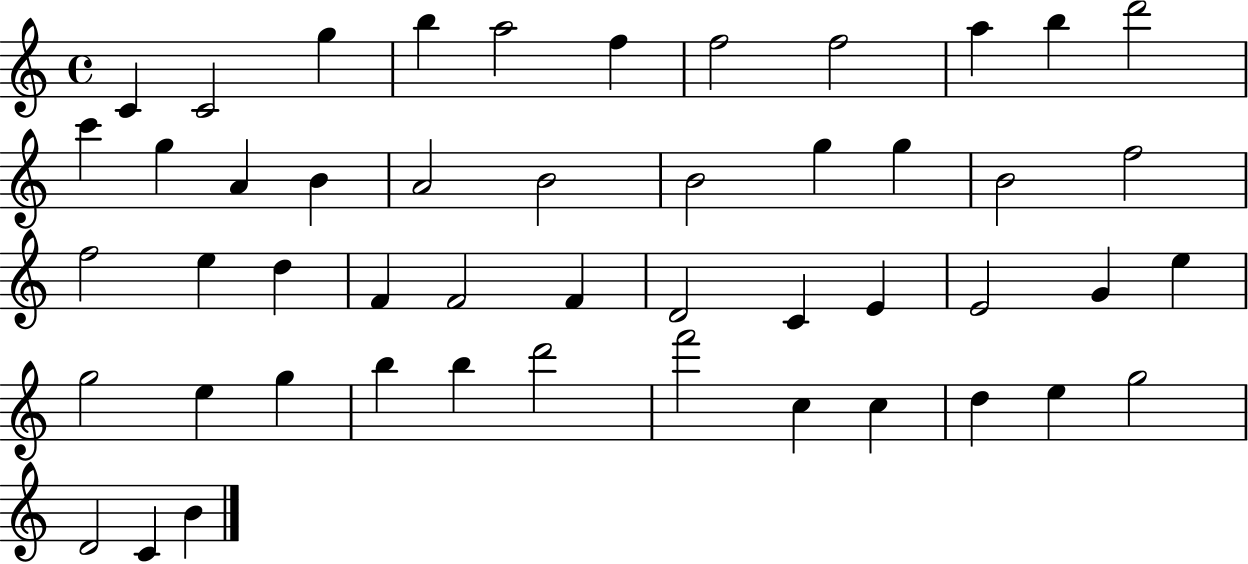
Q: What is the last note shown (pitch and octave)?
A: B4